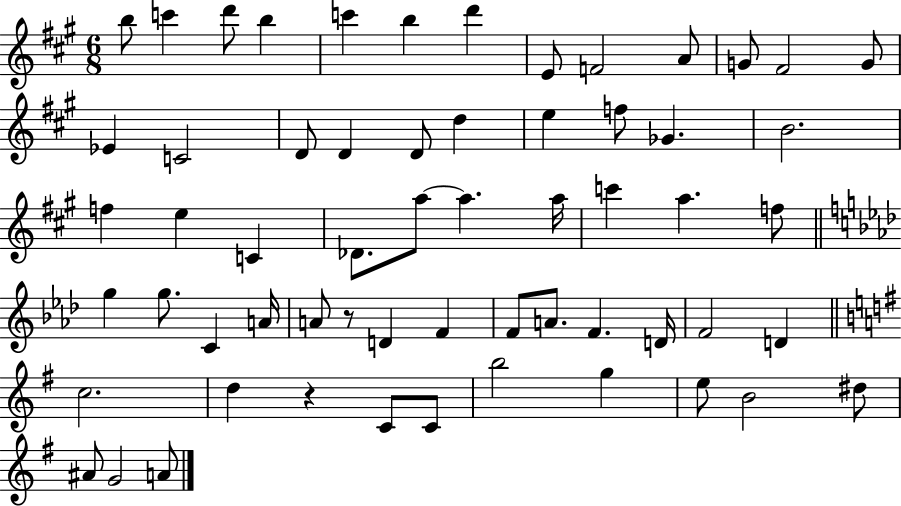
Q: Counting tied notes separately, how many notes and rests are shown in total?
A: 60